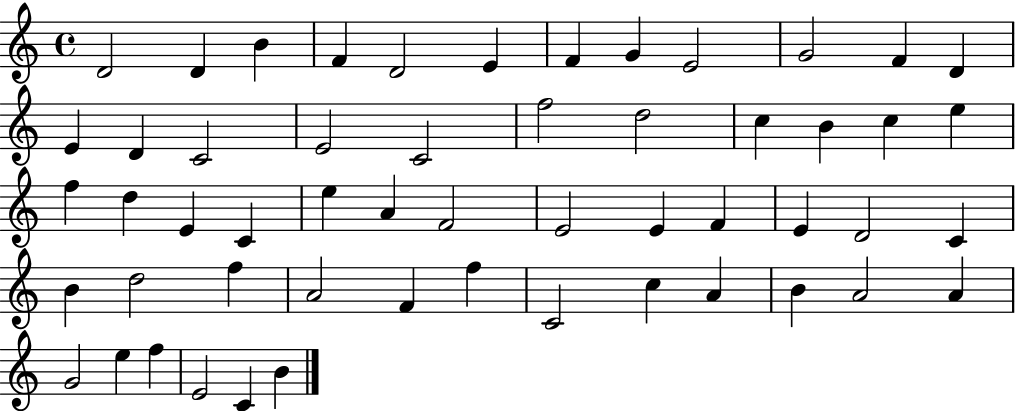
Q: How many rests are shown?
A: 0